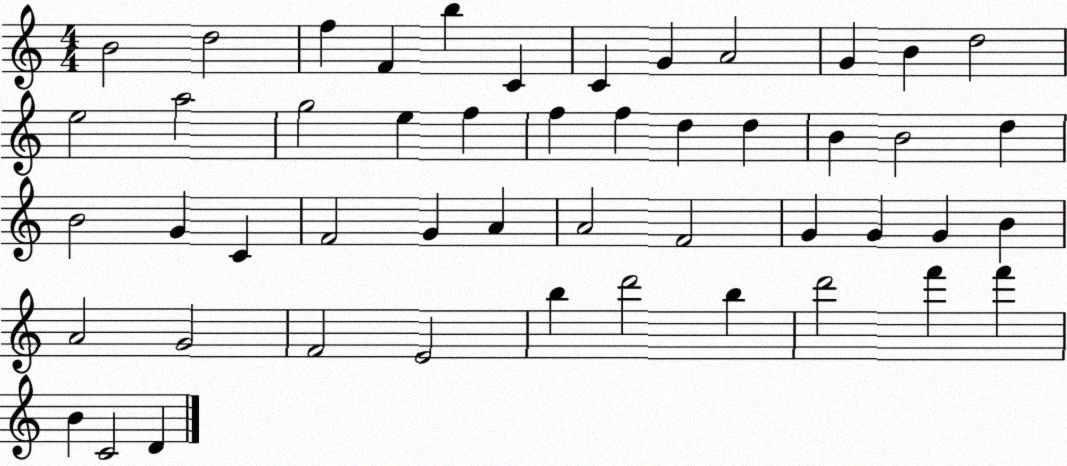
X:1
T:
M:4/4
L:1/8
K:C
B4 d4 | f2 F2 b2 C2 | C2 G2 A4 | G2 B2 d4 |
e4 a4 | g4 e2 f2 | f2 f2 d2 d2 | B2 B4 d2 |
B4 G2 C2 | F4 G2 A2 | A4 F4 | G2 G2 G2 B2 |
A4 G4 | F4 E4 | b2 d'4 b2 | d'4 f'2 f'2 |
B2 C4 D2 |]